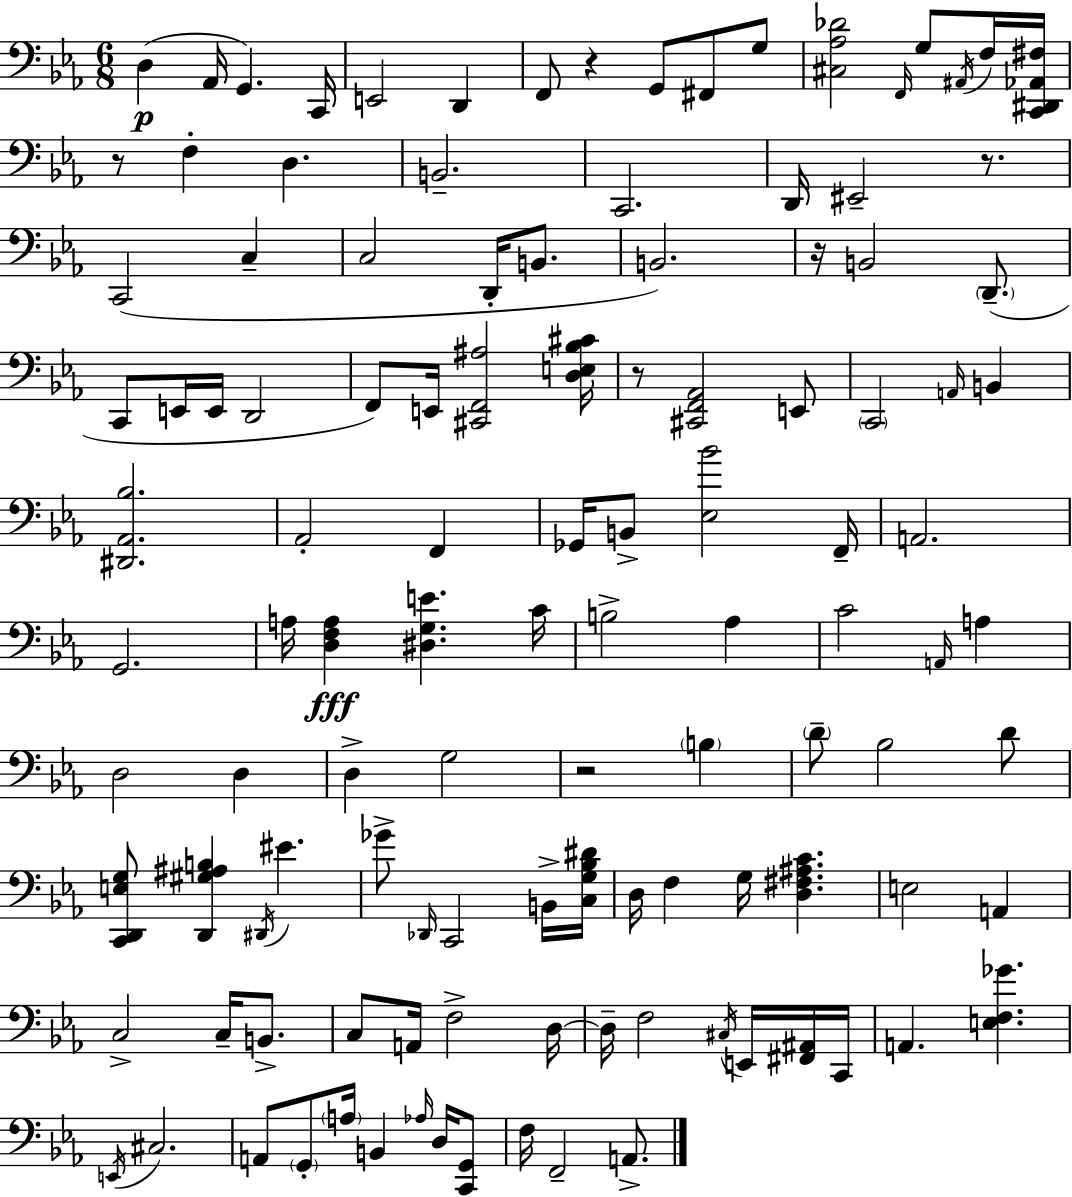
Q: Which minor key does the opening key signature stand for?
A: C minor